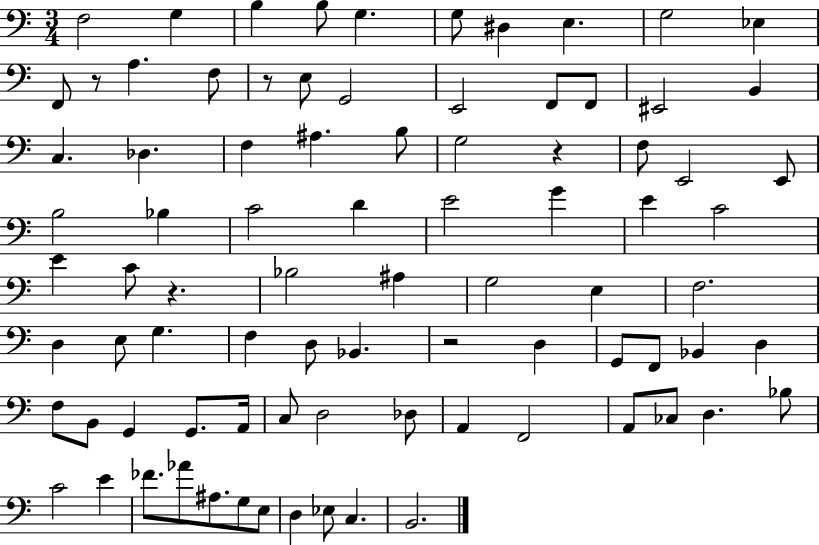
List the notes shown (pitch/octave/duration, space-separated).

F3/h G3/q B3/q B3/e G3/q. G3/e D#3/q E3/q. G3/h Eb3/q F2/e R/e A3/q. F3/e R/e E3/e G2/h E2/h F2/e F2/e E#2/h B2/q C3/q. Db3/q. F3/q A#3/q. B3/e G3/h R/q F3/e E2/h E2/e B3/h Bb3/q C4/h D4/q E4/h G4/q E4/q C4/h E4/q C4/e R/q. Bb3/h A#3/q G3/h E3/q F3/h. D3/q E3/e G3/q. F3/q D3/e Bb2/q. R/h D3/q G2/e F2/e Bb2/q D3/q F3/e B2/e G2/q G2/e. A2/s C3/e D3/h Db3/e A2/q F2/h A2/e Cb3/e D3/q. Bb3/e C4/h E4/q Fb4/e. Ab4/e A#3/e. G3/e E3/e D3/q Eb3/e C3/q. B2/h.